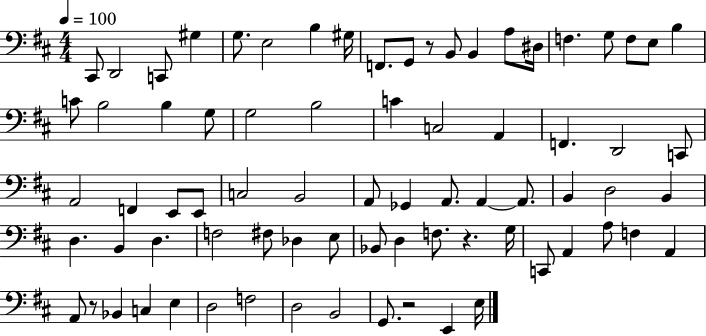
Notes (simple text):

C#2/e D2/h C2/e G#3/q G3/e. E3/h B3/q G#3/s F2/e. G2/e R/e B2/e B2/q A3/e D#3/s F3/q. G3/e F3/e E3/e B3/q C4/e B3/h B3/q G3/e G3/h B3/h C4/q C3/h A2/q F2/q. D2/h C2/e A2/h F2/q E2/e E2/e C3/h B2/h A2/e Gb2/q A2/e. A2/q A2/e. B2/q D3/h B2/q D3/q. B2/q D3/q. F3/h F#3/e Db3/q E3/e Bb2/e D3/q F3/e. R/q. G3/s C2/e A2/q A3/e F3/q A2/q A2/e R/e Bb2/q C3/q E3/q D3/h F3/h D3/h B2/h G2/e. R/h E2/q E3/s